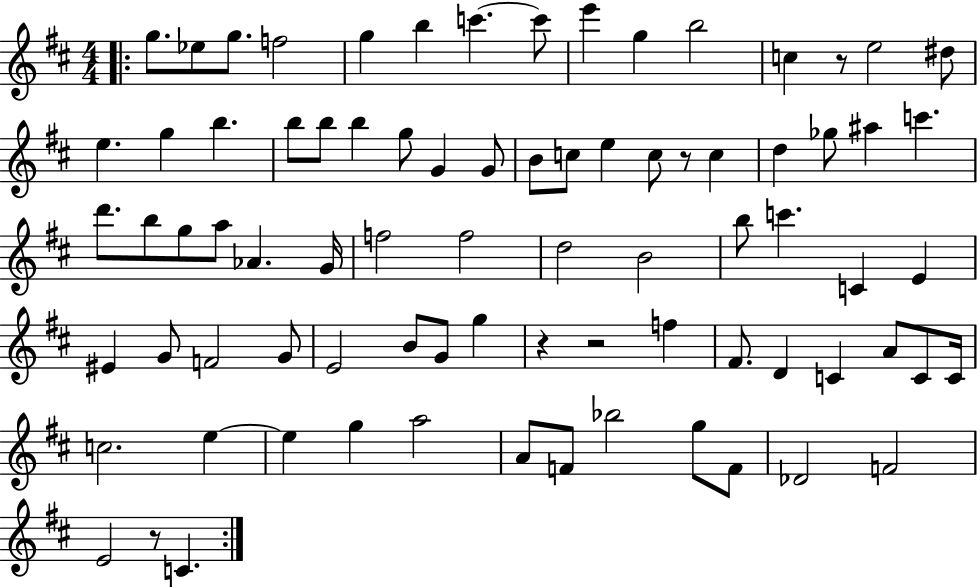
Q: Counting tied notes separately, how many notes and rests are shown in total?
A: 80